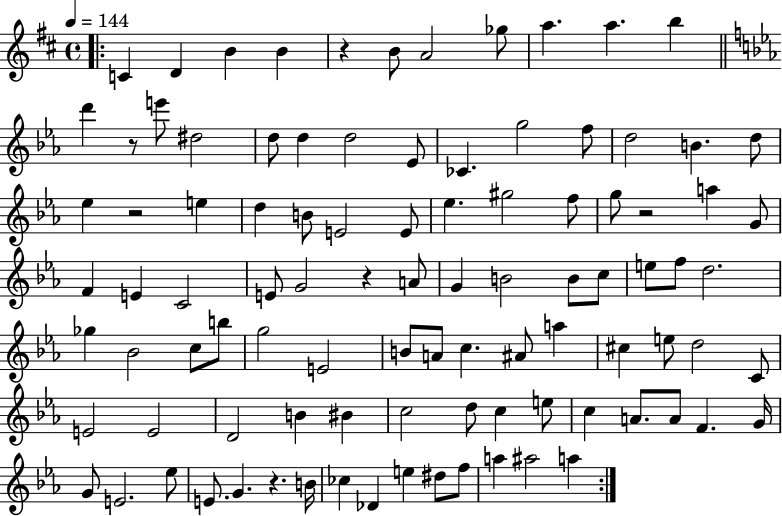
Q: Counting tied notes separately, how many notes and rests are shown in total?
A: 97